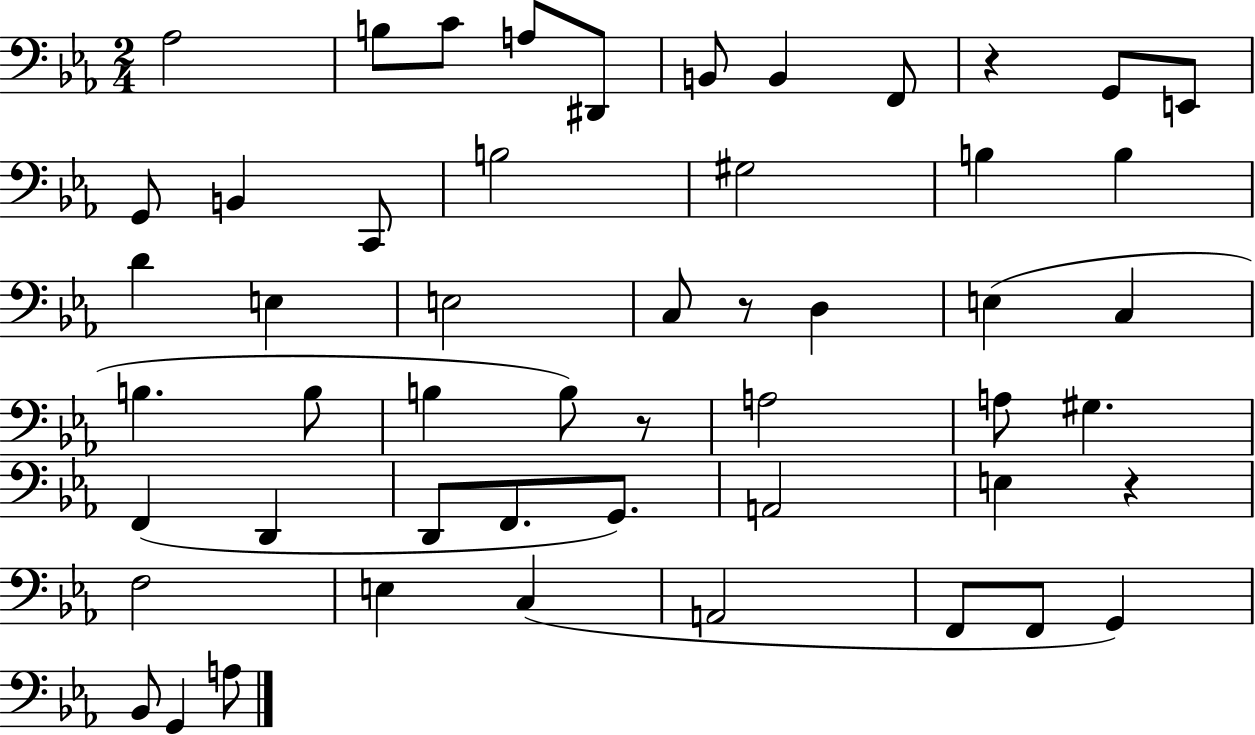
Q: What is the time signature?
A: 2/4